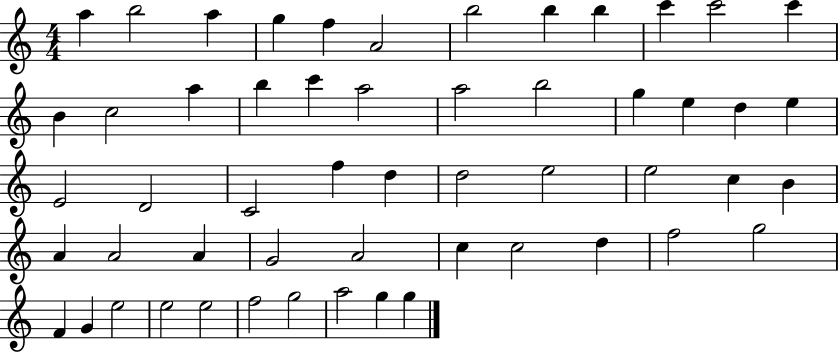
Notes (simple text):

A5/q B5/h A5/q G5/q F5/q A4/h B5/h B5/q B5/q C6/q C6/h C6/q B4/q C5/h A5/q B5/q C6/q A5/h A5/h B5/h G5/q E5/q D5/q E5/q E4/h D4/h C4/h F5/q D5/q D5/h E5/h E5/h C5/q B4/q A4/q A4/h A4/q G4/h A4/h C5/q C5/h D5/q F5/h G5/h F4/q G4/q E5/h E5/h E5/h F5/h G5/h A5/h G5/q G5/q